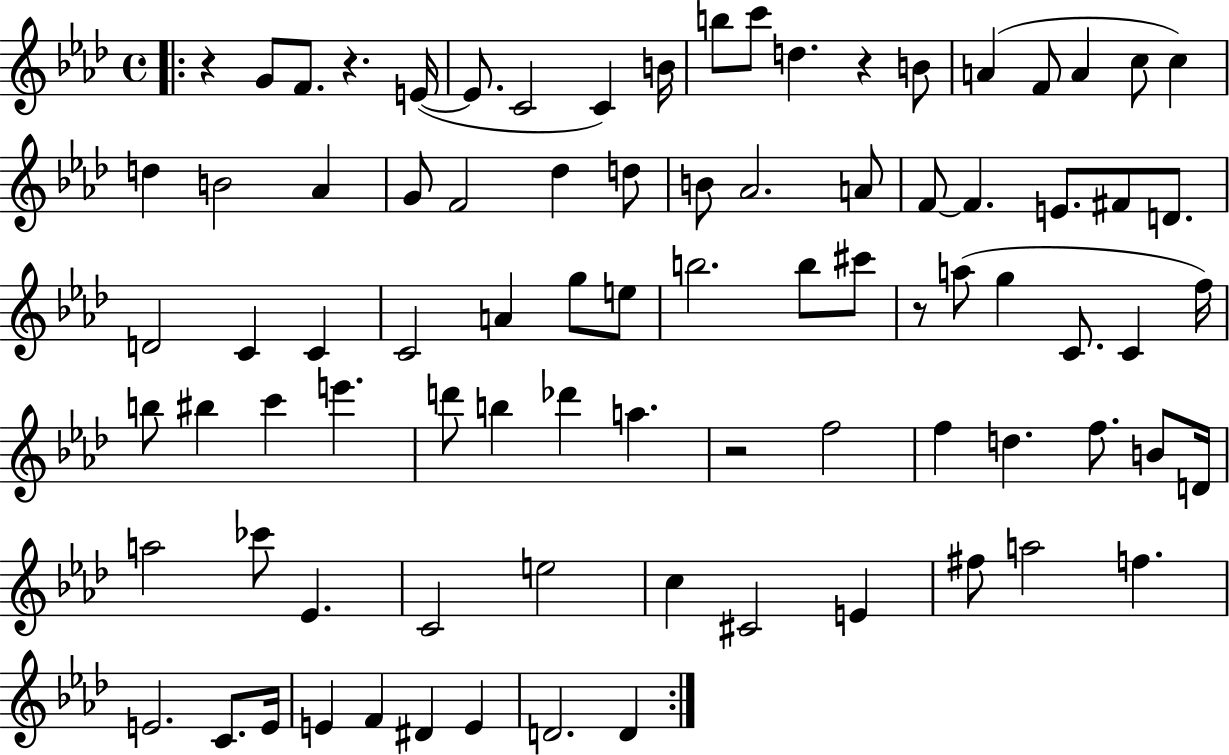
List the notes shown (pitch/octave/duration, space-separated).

R/q G4/e F4/e. R/q. E4/s E4/e. C4/h C4/q B4/s B5/e C6/e D5/q. R/q B4/e A4/q F4/e A4/q C5/e C5/q D5/q B4/h Ab4/q G4/e F4/h Db5/q D5/e B4/e Ab4/h. A4/e F4/e F4/q. E4/e. F#4/e D4/e. D4/h C4/q C4/q C4/h A4/q G5/e E5/e B5/h. B5/e C#6/e R/e A5/e G5/q C4/e. C4/q F5/s B5/e B#5/q C6/q E6/q. D6/e B5/q Db6/q A5/q. R/h F5/h F5/q D5/q. F5/e. B4/e D4/s A5/h Cb6/e Eb4/q. C4/h E5/h C5/q C#4/h E4/q F#5/e A5/h F5/q. E4/h. C4/e. E4/s E4/q F4/q D#4/q E4/q D4/h. D4/q